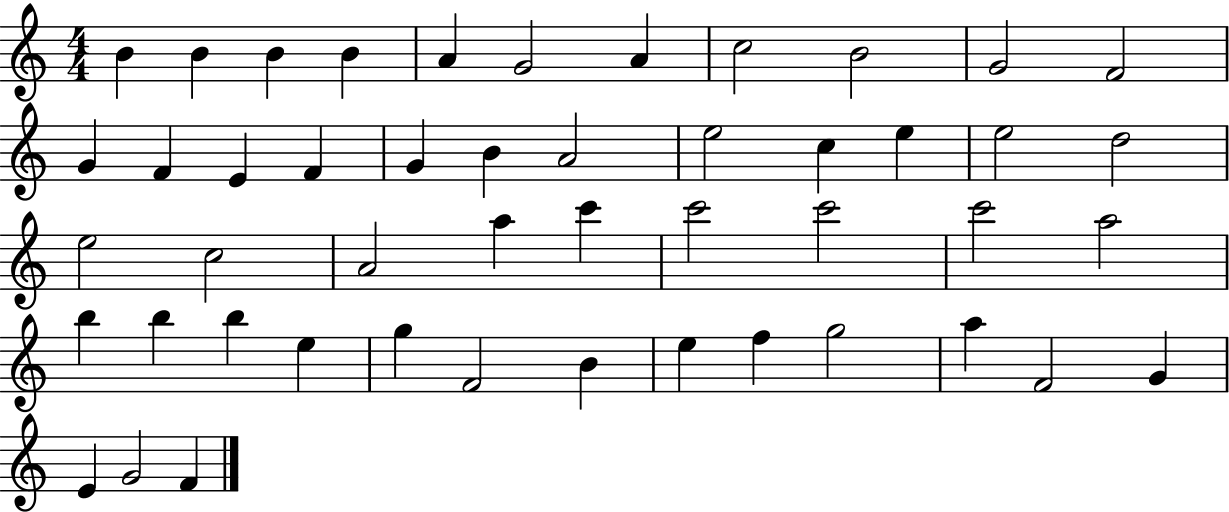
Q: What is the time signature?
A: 4/4